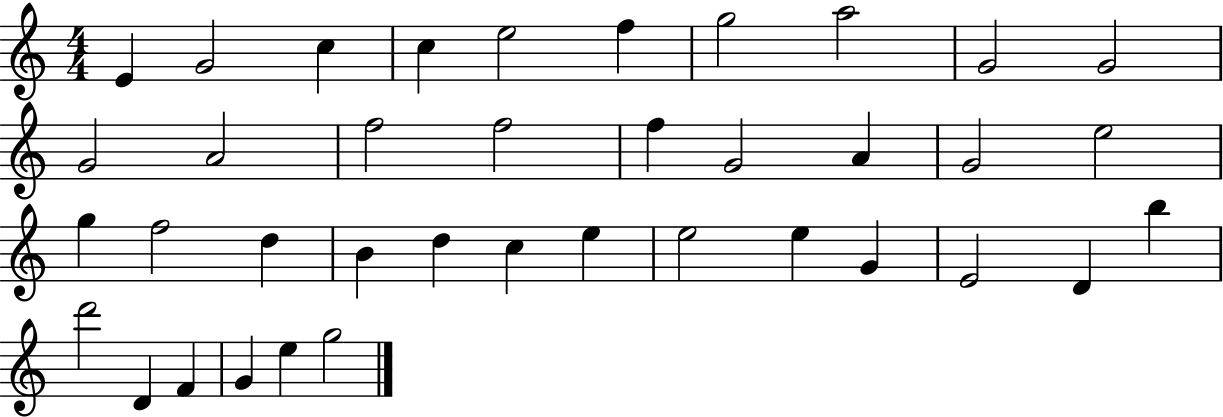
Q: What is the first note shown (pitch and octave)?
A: E4